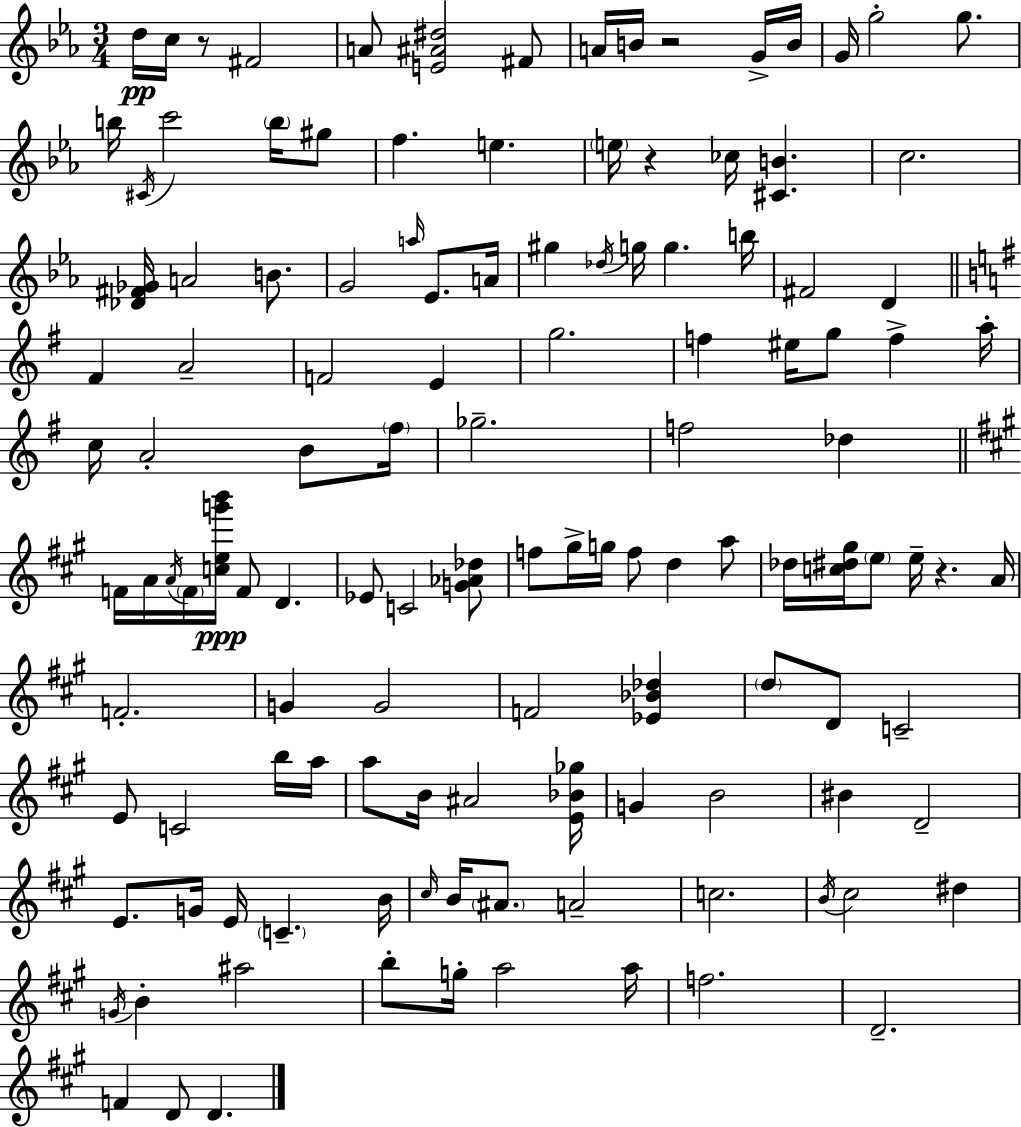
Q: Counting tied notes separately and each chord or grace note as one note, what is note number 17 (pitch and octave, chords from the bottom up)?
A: B5